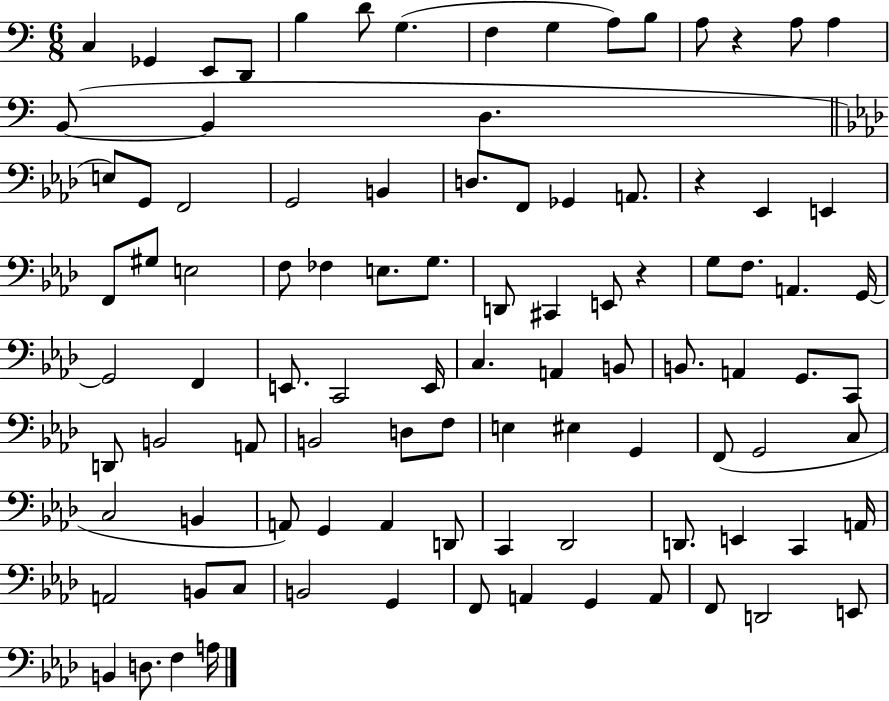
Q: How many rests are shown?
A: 3